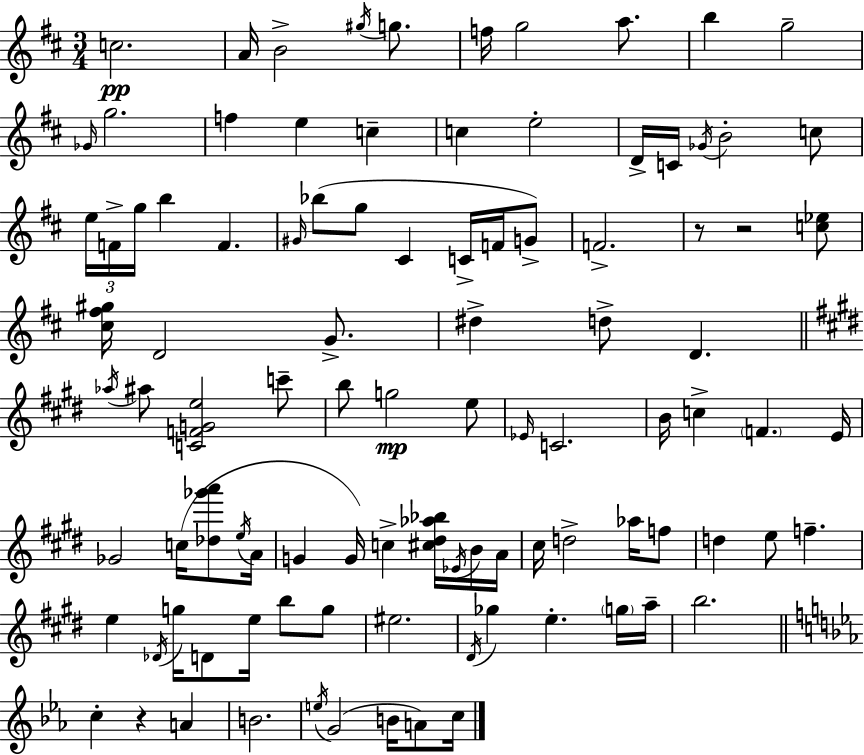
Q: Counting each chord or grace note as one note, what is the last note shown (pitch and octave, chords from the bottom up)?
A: C5